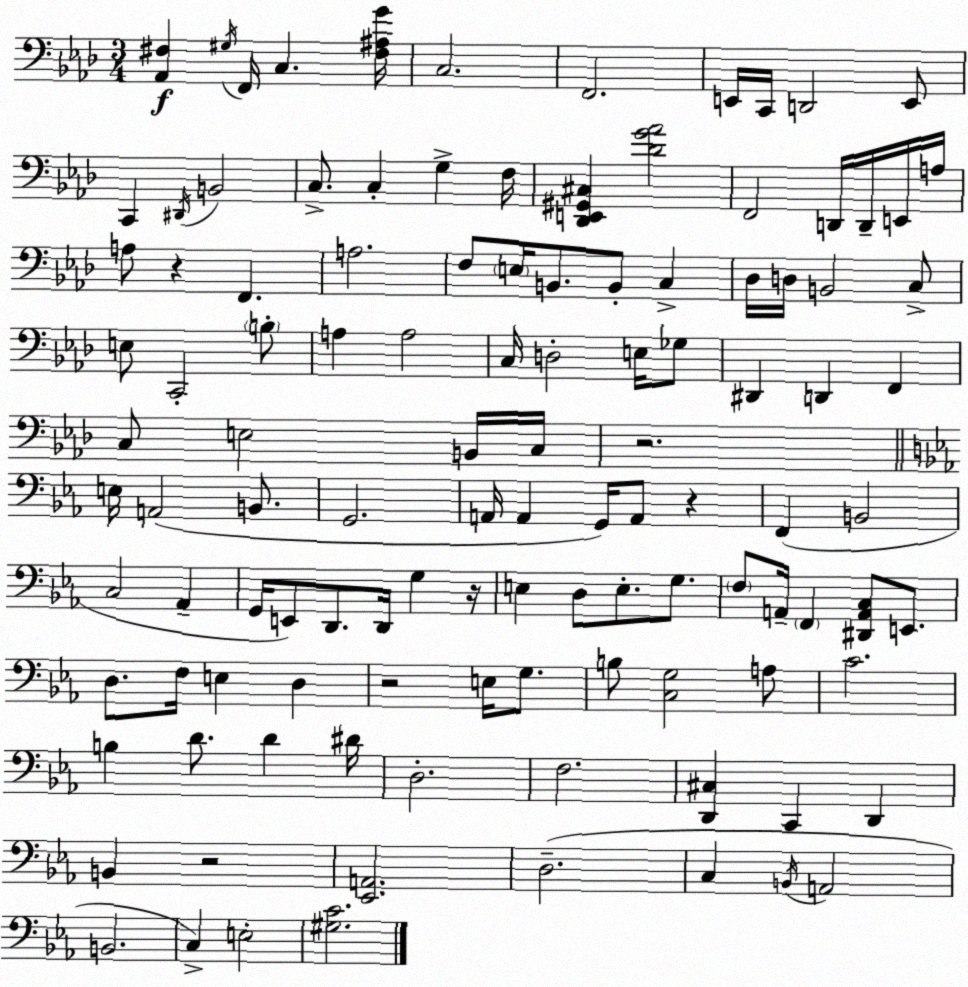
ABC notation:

X:1
T:
M:3/4
L:1/8
K:Fm clef=bass
!f![A,,^F,]2 {/^G,/2} =F,,/2 C,3 [^F,^A,=G]/2 | C,6 | F,,6 | =E,,/2 C,,/2 =D,,4 =E,, |
C,,2 {/^D,,/2} =B,,4 | !accent!C,3/2 .C,2 !accent!G,2 F,/2 | [D,,=E,,^G,,^C,]2 [D=GA]4 | F,,4 =D,,/2 !tenuto!=D,,/2 =E,,/2 =A,/2 |
=A, z2 F,,3 | =A,6 | F, =E,/2 =B,,3/2 .=B,, !accent!C,2 | D,/2 =D,/2 =B,,4 !accent!C, |
=E, .C,,4 .=B, | =A,2 =A,4 | C,/2 .=D,4 =E,/2 _G, | ^D,,2 =D,,2 F,,2 |
C, =E,4 =B,,/2 C,/2 | z6 ||
K:Eb clef=bass
=E,/2 (=A,,4 =B,,3/2 | G,,6 | =A,,/2 =A,,2 G,,/2) =A,, z2 | (F,,2 =B,,4 |
C,4 !tenuto!A,,2 | G,,/2 =E,,) D,,3/2 D,,/2 G,2 z/2 | =E,2 D, .=E,3/2 G,3/2 | F, !tenuto!=A,,/2 F,,2 [^D,,=A,,C,] =E,,3/2 |
D,3/2 F,/2 =E,2 D,2 | z4 =E,/2 G,3/2 | =B, [C,G,]4 =A, | C6 |
=B,2 D3/2 D2 ^D/2 | .D,6 | F,6 | [D,,^C,]2 =C,,2 D,,2 |
=B,,2 z4 | [E,,=A,,]6 | (!tenuto!D,6 | C,2 {/=B,,/2} =A,,4 |
=B,,6 | !accent!C,2) .=E,4 | [^G,C]6 |]